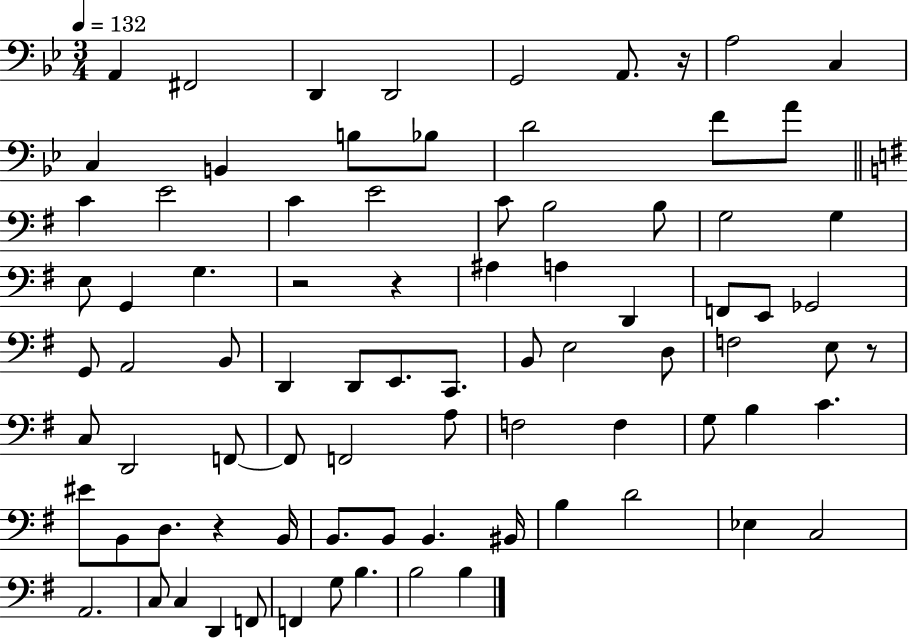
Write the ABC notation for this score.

X:1
T:
M:3/4
L:1/8
Q:1/4=132
K:Bb clef=bass
A,,2 ^F,,4 | D,,2 D,,4 | G,,4 A,,3/2 z/2 | A,4 C,2 |
C,2 =B,,2 =B, _B, | D4 F A ||
K:G clef=bass
C2 E4 | C2 E4 | C B,4 B, | G,4 G,2 |
E, G,,2 G,3 | z4 z2 | ^A,2 =A,2 D,,2 | =F,, E,, _G,,4 |
G,, A,,4 B,, | D,,2 D,, E,,3/2 C,,3/2 | B,, E,4 D, | =F,4 E, z |
C, D,,4 =F,,- | =F,, =F,,4 A, | =F,4 =F,2 | G, B,2 C3 |
^E B,, D,3/2 z2 B,,/2 | B,,3/2 B,, B,,3 ^B,,/2 | B,2 D4 | _E,2 C,4 |
A,,6 | C, C,2 D,,2 =F,, | =F,,2 G, B,3 | B,4 B,2 |]